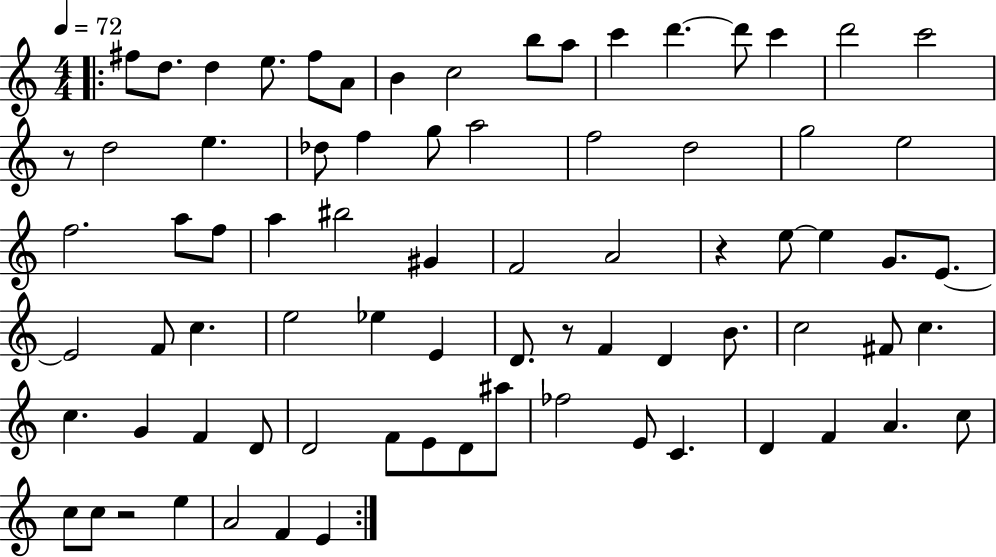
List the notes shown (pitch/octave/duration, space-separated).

F#5/e D5/e. D5/q E5/e. F#5/e A4/e B4/q C5/h B5/e A5/e C6/q D6/q. D6/e C6/q D6/h C6/h R/e D5/h E5/q. Db5/e F5/q G5/e A5/h F5/h D5/h G5/h E5/h F5/h. A5/e F5/e A5/q B#5/h G#4/q F4/h A4/h R/q E5/e E5/q G4/e. E4/e. E4/h F4/e C5/q. E5/h Eb5/q E4/q D4/e. R/e F4/q D4/q B4/e. C5/h F#4/e C5/q. C5/q. G4/q F4/q D4/e D4/h F4/e E4/e D4/e A#5/e Fb5/h E4/e C4/q. D4/q F4/q A4/q. C5/e C5/e C5/e R/h E5/q A4/h F4/q E4/q